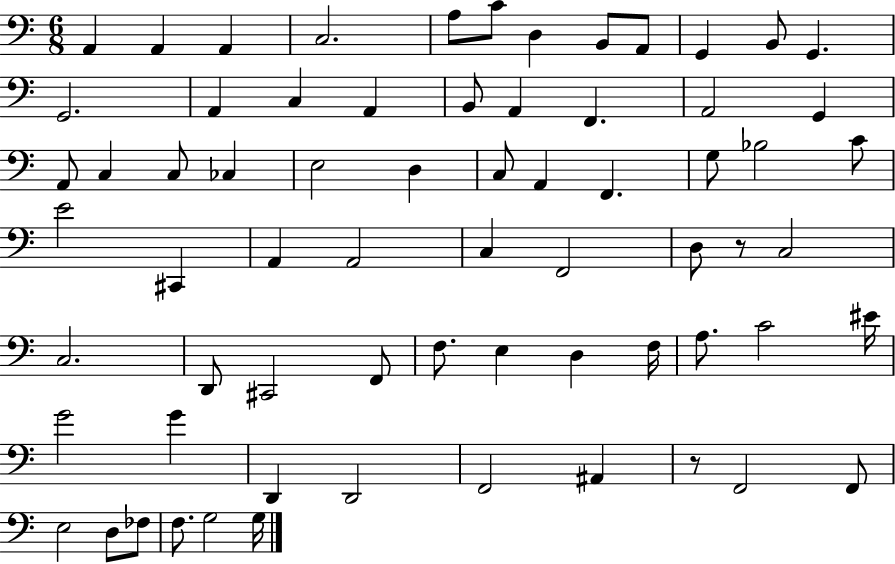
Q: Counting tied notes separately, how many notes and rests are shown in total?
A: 68